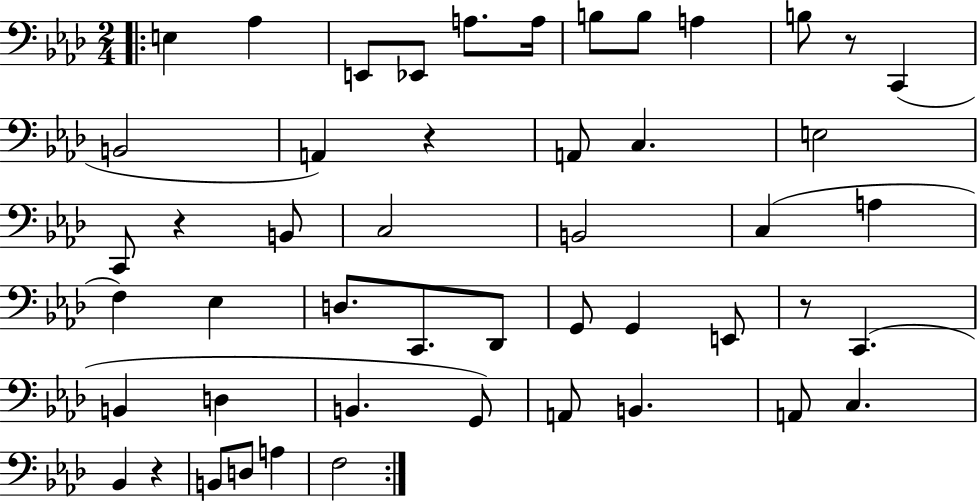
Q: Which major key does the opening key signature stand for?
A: Ab major